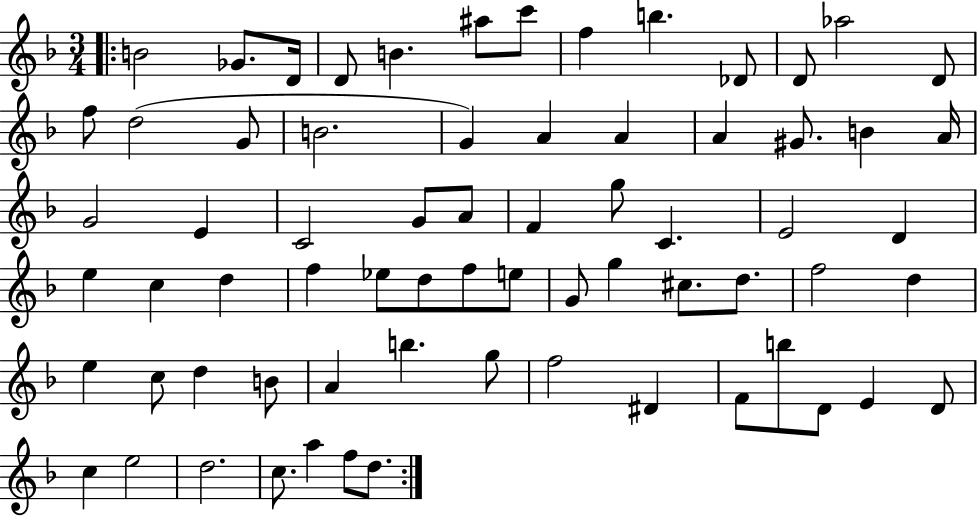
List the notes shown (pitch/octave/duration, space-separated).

B4/h Gb4/e. D4/s D4/e B4/q. A#5/e C6/e F5/q B5/q. Db4/e D4/e Ab5/h D4/e F5/e D5/h G4/e B4/h. G4/q A4/q A4/q A4/q G#4/e. B4/q A4/s G4/h E4/q C4/h G4/e A4/e F4/q G5/e C4/q. E4/h D4/q E5/q C5/q D5/q F5/q Eb5/e D5/e F5/e E5/e G4/e G5/q C#5/e. D5/e. F5/h D5/q E5/q C5/e D5/q B4/e A4/q B5/q. G5/e F5/h D#4/q F4/e B5/e D4/e E4/q D4/e C5/q E5/h D5/h. C5/e. A5/q F5/e D5/e.